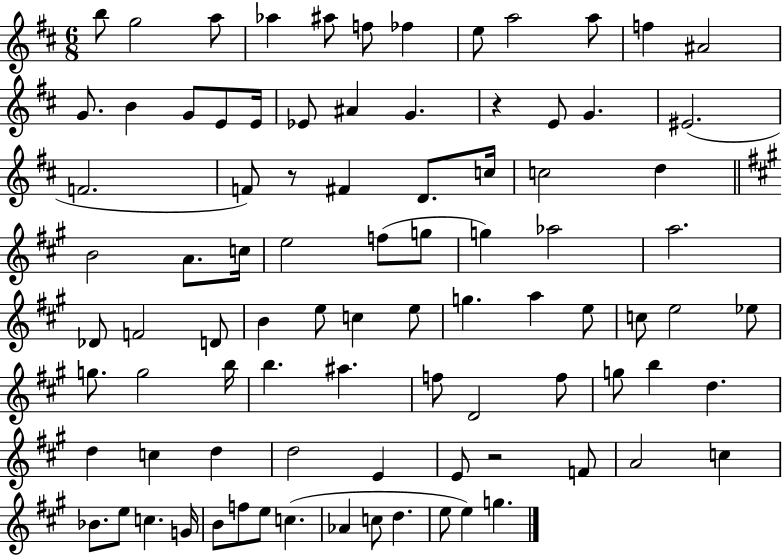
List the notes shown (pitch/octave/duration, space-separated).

B5/e G5/h A5/e Ab5/q A#5/e F5/e Fb5/q E5/e A5/h A5/e F5/q A#4/h G4/e. B4/q G4/e E4/e E4/s Eb4/e A#4/q G4/q. R/q E4/e G4/q. E#4/h. F4/h. F4/e R/e F#4/q D4/e. C5/s C5/h D5/q B4/h A4/e. C5/s E5/h F5/e G5/e G5/q Ab5/h A5/h. Db4/e F4/h D4/e B4/q E5/e C5/q E5/e G5/q. A5/q E5/e C5/e E5/h Eb5/e G5/e. G5/h B5/s B5/q. A#5/q. F5/e D4/h F5/e G5/e B5/q D5/q. D5/q C5/q D5/q D5/h E4/q E4/e R/h F4/e A4/h C5/q Bb4/e. E5/e C5/q. G4/s B4/e F5/e E5/e C5/q. Ab4/q C5/e D5/q. E5/e E5/q G5/q.